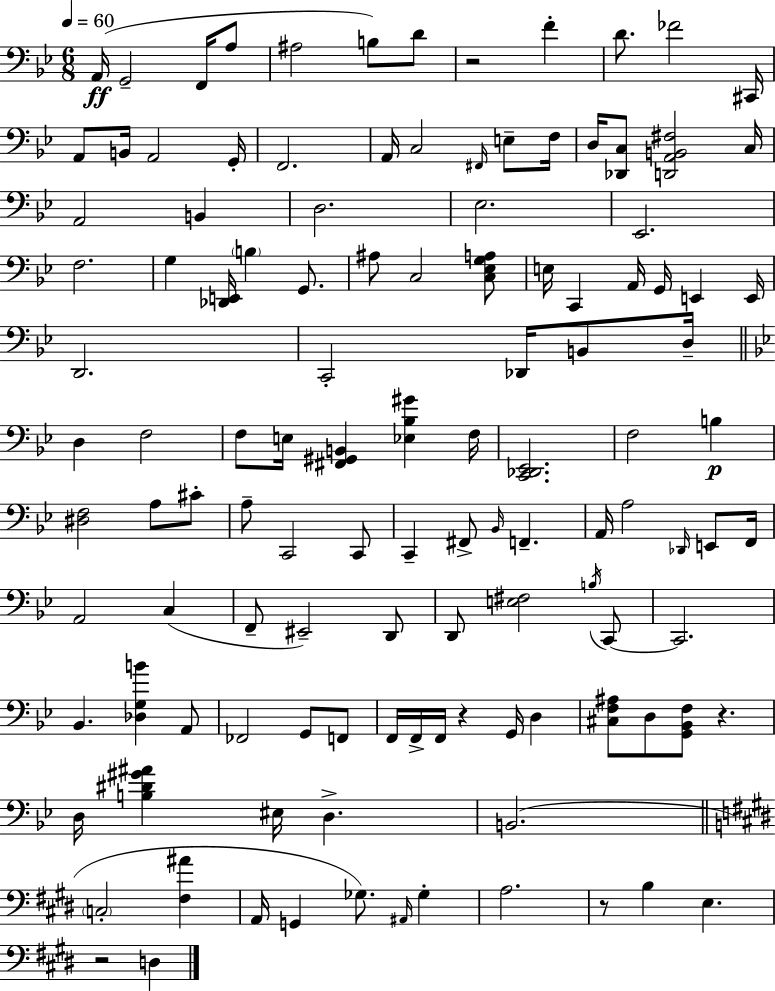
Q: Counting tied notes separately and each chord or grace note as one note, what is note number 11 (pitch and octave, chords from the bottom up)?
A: C#2